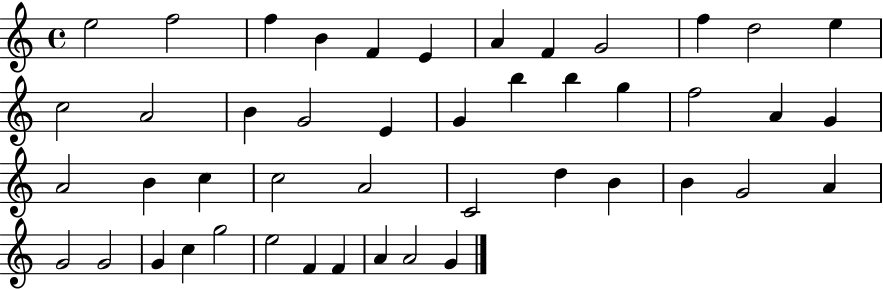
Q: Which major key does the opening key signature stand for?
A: C major